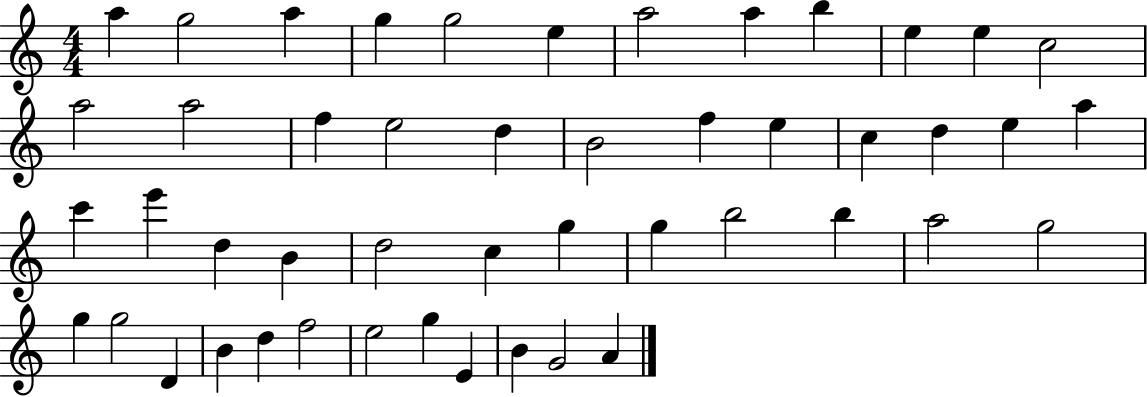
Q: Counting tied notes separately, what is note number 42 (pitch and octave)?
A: F5